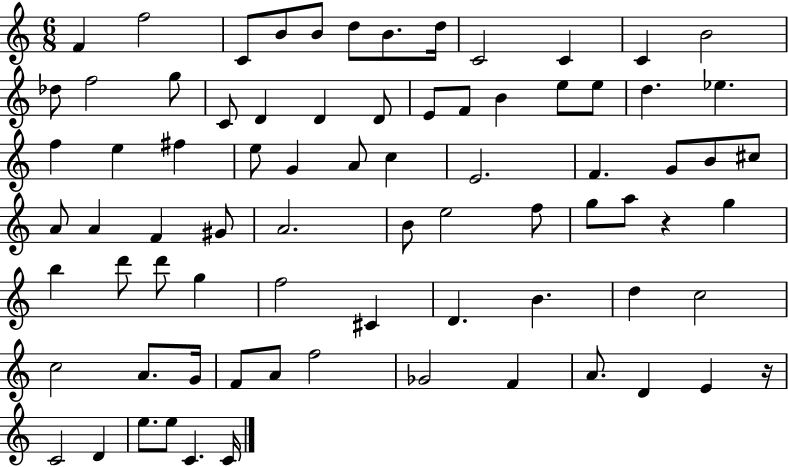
X:1
T:
M:6/8
L:1/8
K:C
F2 f4 | C B B d B3/2 d/2 | C4 C2 | C2 B4 |
_d f4 g | C D2 D2 D | E F B2 e e | d3 _e3 |
f2 e2 ^f2 | e G2 A c2 | E6 | F3 G B ^c |
A A2 F2 ^G | A6 | B e4 f | g a z2 g2 |
b2 d' d' g2 | f4 ^C2 | D3 B3 | d2 c4 |
c4 A3/2 G/2 | F A f4 | _G4 F2 | A3/2 D2 E2 z/2 |
C4 D2 | e3/2 e C3 C/2 |]